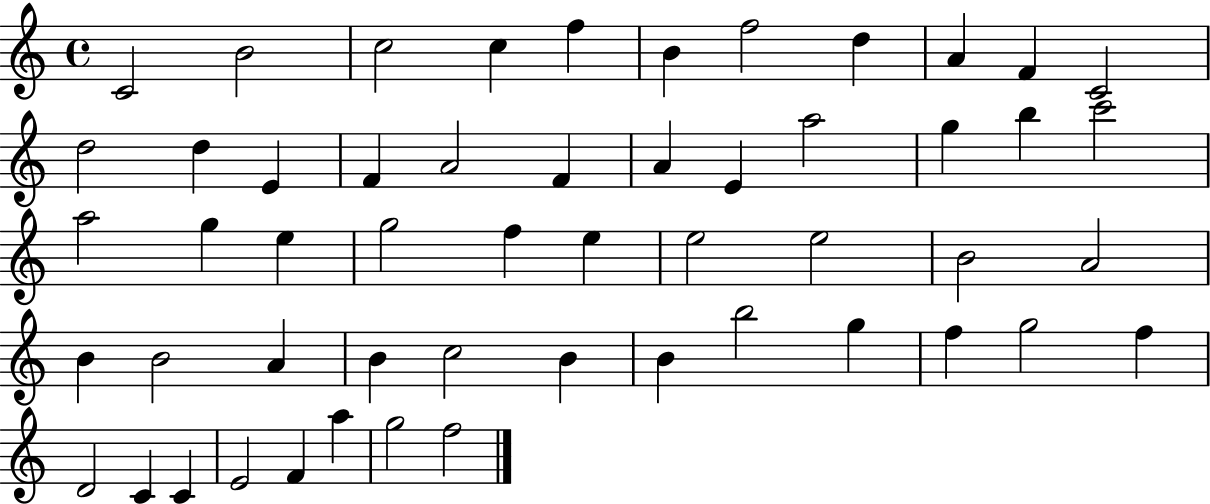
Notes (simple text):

C4/h B4/h C5/h C5/q F5/q B4/q F5/h D5/q A4/q F4/q C4/h D5/h D5/q E4/q F4/q A4/h F4/q A4/q E4/q A5/h G5/q B5/q C6/h A5/h G5/q E5/q G5/h F5/q E5/q E5/h E5/h B4/h A4/h B4/q B4/h A4/q B4/q C5/h B4/q B4/q B5/h G5/q F5/q G5/h F5/q D4/h C4/q C4/q E4/h F4/q A5/q G5/h F5/h